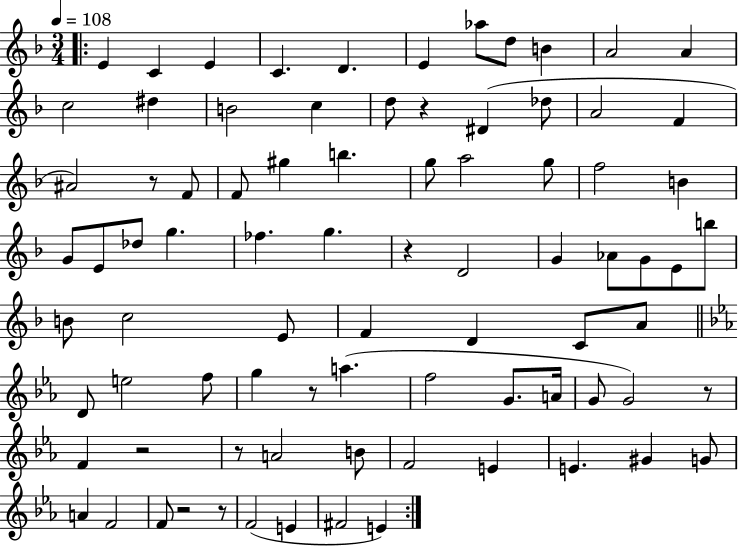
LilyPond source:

{
  \clef treble
  \numericTimeSignature
  \time 3/4
  \key f \major
  \tempo 4 = 108
  \repeat volta 2 { \bar ".|:" e'4 c'4 e'4 | c'4. d'4. | e'4 aes''8 d''8 b'4 | a'2 a'4 | \break c''2 dis''4 | b'2 c''4 | d''8 r4 dis'4( des''8 | a'2 f'4 | \break ais'2) r8 f'8 | f'8 gis''4 b''4. | g''8 a''2 g''8 | f''2 b'4 | \break g'8 e'8 des''8 g''4. | fes''4. g''4. | r4 d'2 | g'4 aes'8 g'8 e'8 b''8 | \break b'8 c''2 e'8 | f'4 d'4 c'8 a'8 | \bar "||" \break \key ees \major d'8 e''2 f''8 | g''4 r8 a''4.( | f''2 g'8. a'16 | g'8 g'2) r8 | \break f'4 r2 | r8 a'2 b'8 | f'2 e'4 | e'4. gis'4 g'8 | \break a'4 f'2 | f'8 r2 r8 | f'2( e'4 | fis'2 e'4) | \break }
}